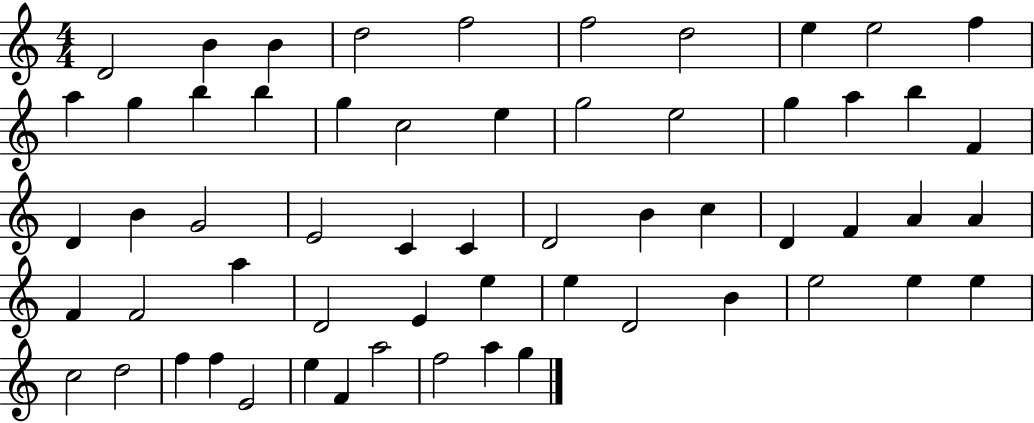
D4/h B4/q B4/q D5/h F5/h F5/h D5/h E5/q E5/h F5/q A5/q G5/q B5/q B5/q G5/q C5/h E5/q G5/h E5/h G5/q A5/q B5/q F4/q D4/q B4/q G4/h E4/h C4/q C4/q D4/h B4/q C5/q D4/q F4/q A4/q A4/q F4/q F4/h A5/q D4/h E4/q E5/q E5/q D4/h B4/q E5/h E5/q E5/q C5/h D5/h F5/q F5/q E4/h E5/q F4/q A5/h F5/h A5/q G5/q